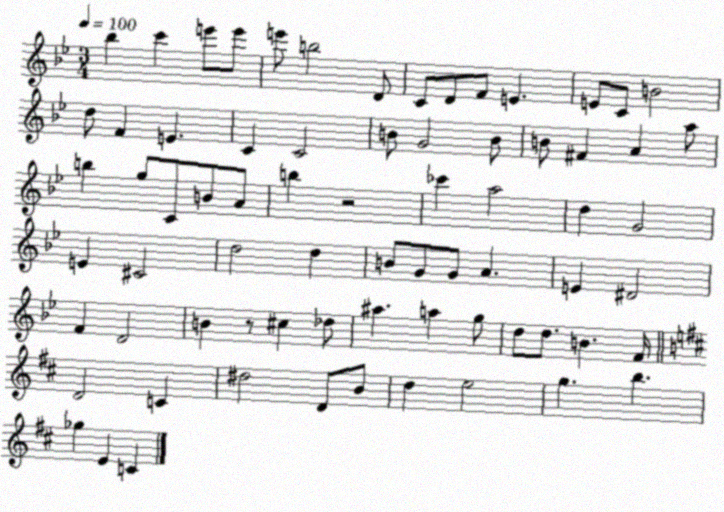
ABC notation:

X:1
T:
M:3/4
L:1/8
Q:1/4=100
K:Bb
b2 c'2 =e' =e' | =e' =b4 D | C D F =E3 | =E C =B4 |
d F2 =E3 | C2 C4 | =B G4 =B | =B ^F2 A2 a |
=b2 g C =B A | =b2 z4 | _c'2 a4 | d2 G4 |
=E2 ^C4 | d4 d2 | =B G G A3 | =E2 ^D4 |
F2 D4 | =B2 z ^c2 _d | ^a3 =a2 g | d d3/2 =B3 F/2 ||
K:D
D4 =C2 | ^d4 =D B | d2 e4 | g3 b3 |
_g2 E2 =C2 |]